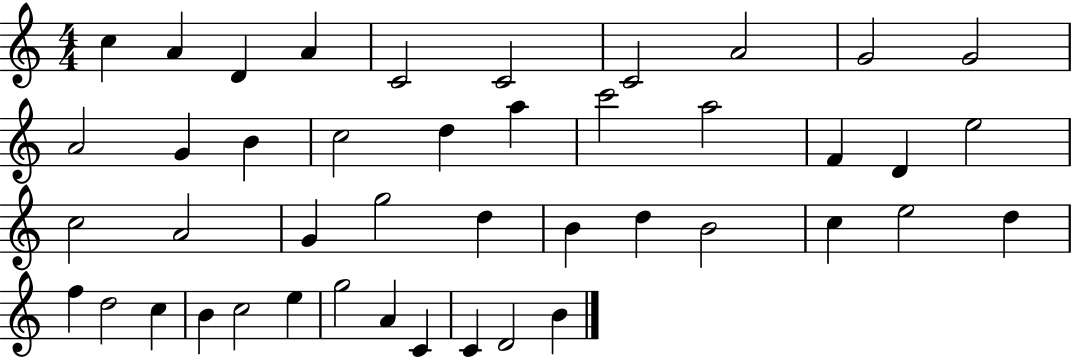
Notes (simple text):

C5/q A4/q D4/q A4/q C4/h C4/h C4/h A4/h G4/h G4/h A4/h G4/q B4/q C5/h D5/q A5/q C6/h A5/h F4/q D4/q E5/h C5/h A4/h G4/q G5/h D5/q B4/q D5/q B4/h C5/q E5/h D5/q F5/q D5/h C5/q B4/q C5/h E5/q G5/h A4/q C4/q C4/q D4/h B4/q